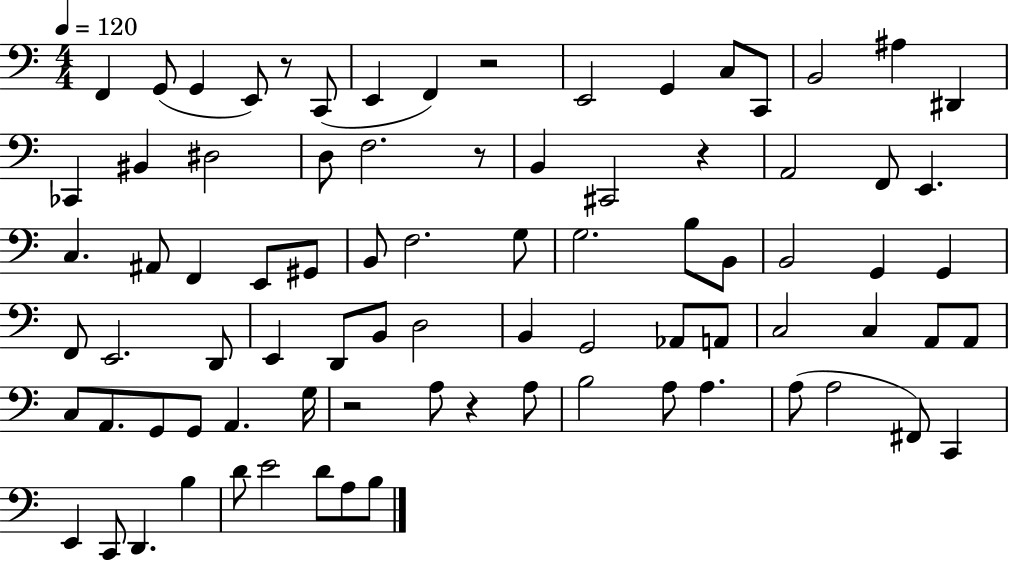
F2/q G2/e G2/q E2/e R/e C2/e E2/q F2/q R/h E2/h G2/q C3/e C2/e B2/h A#3/q D#2/q Cb2/q B#2/q D#3/h D3/e F3/h. R/e B2/q C#2/h R/q A2/h F2/e E2/q. C3/q. A#2/e F2/q E2/e G#2/e B2/e F3/h. G3/e G3/h. B3/e B2/e B2/h G2/q G2/q F2/e E2/h. D2/e E2/q D2/e B2/e D3/h B2/q G2/h Ab2/e A2/e C3/h C3/q A2/e A2/e C3/e A2/e. G2/e G2/e A2/q. G3/s R/h A3/e R/q A3/e B3/h A3/e A3/q. A3/e A3/h F#2/e C2/q E2/q C2/e D2/q. B3/q D4/e E4/h D4/e A3/e B3/e